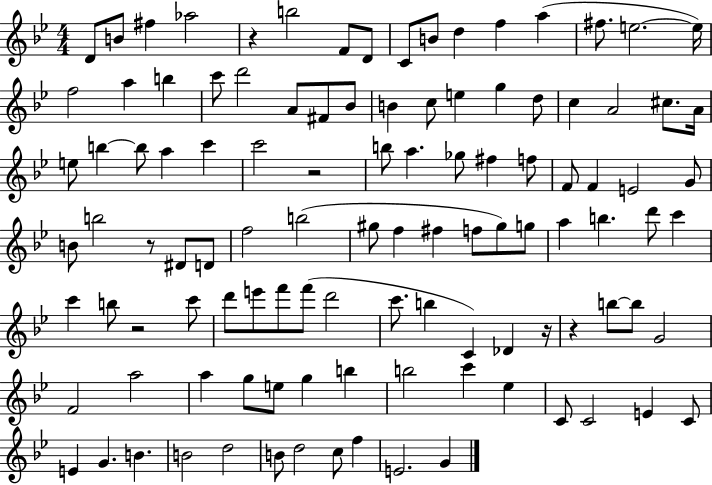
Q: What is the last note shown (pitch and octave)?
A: G4